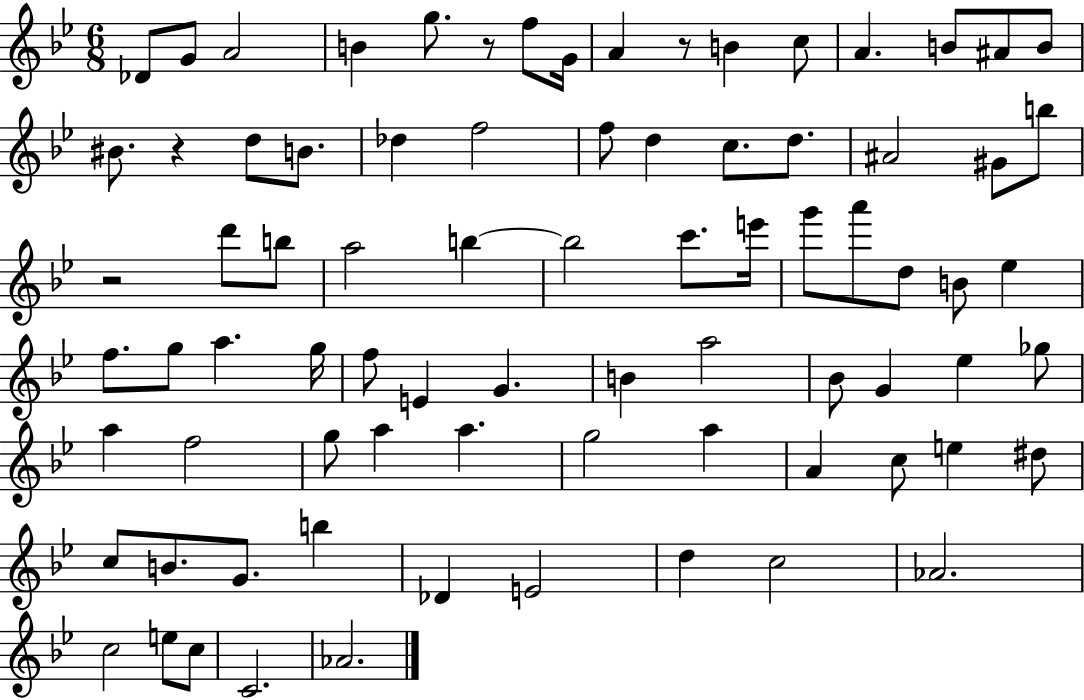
X:1
T:
M:6/8
L:1/8
K:Bb
_D G A4 | =B2 g3/2 z f G/2 | A2 z =B2 c | A3 =B ^A =B |
^B3/2 z2 d =B3/2 | _d2 f4 | f d2 c3/2 d3/2 | ^A4 ^G =b |
z4 d' =b | a4 =b2- | =b4 c'3/2 =e'/2 | g' a' d =B e2 |
f3/2 g a3 g/2 | f =E2 G3 | =B2 a4 | B G2 e2 _g |
a2 f4 | g a2 a3 | g4 a2 | A2 c =e2 ^d |
c =B3/2 G3/2 =b2 | _D2 =E4 | d2 c4 | _A6 |
c4 =e c | C6 | _A6 |]